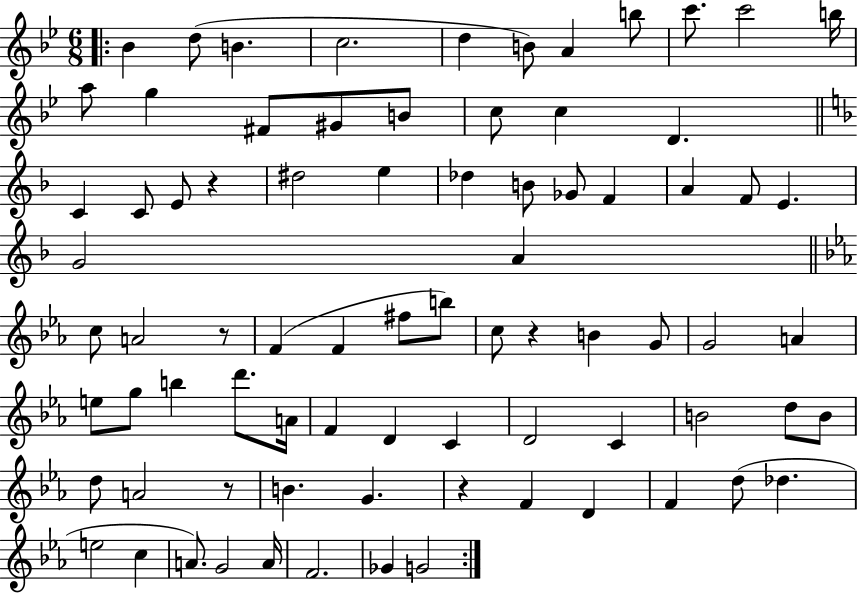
{
  \clef treble
  \numericTimeSignature
  \time 6/8
  \key bes \major
  \repeat volta 2 { \bar ".|:" bes'4 d''8( b'4. | c''2. | d''4 b'8) a'4 b''8 | c'''8. c'''2 b''16 | \break a''8 g''4 fis'8 gis'8 b'8 | c''8 c''4 d'4. | \bar "||" \break \key d \minor c'4 c'8 e'8 r4 | dis''2 e''4 | des''4 b'8 ges'8 f'4 | a'4 f'8 e'4. | \break g'2 a'4 | \bar "||" \break \key c \minor c''8 a'2 r8 | f'4( f'4 fis''8 b''8) | c''8 r4 b'4 g'8 | g'2 a'4 | \break e''8 g''8 b''4 d'''8. a'16 | f'4 d'4 c'4 | d'2 c'4 | b'2 d''8 b'8 | \break d''8 a'2 r8 | b'4. g'4. | r4 f'4 d'4 | f'4 d''8( des''4. | \break e''2 c''4 | a'8.) g'2 a'16 | f'2. | ges'4 g'2 | \break }
}